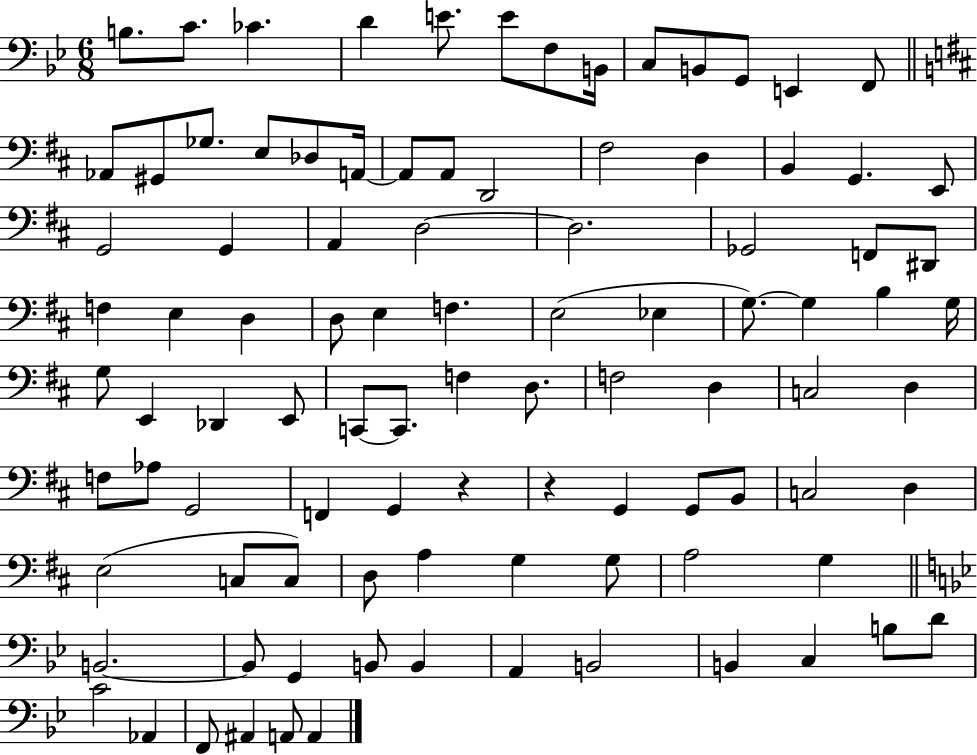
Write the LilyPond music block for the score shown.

{
  \clef bass
  \numericTimeSignature
  \time 6/8
  \key bes \major
  b8. c'8. ces'4. | d'4 e'8. e'8 f8 b,16 | c8 b,8 g,8 e,4 f,8 | \bar "||" \break \key d \major aes,8 gis,8 ges8. e8 des8 a,16~ | a,8 a,8 d,2 | fis2 d4 | b,4 g,4. e,8 | \break g,2 g,4 | a,4 d2~ | d2. | ges,2 f,8 dis,8 | \break f4 e4 d4 | d8 e4 f4. | e2( ees4 | g8.~) g4 b4 g16 | \break g8 e,4 des,4 e,8 | c,8~ c,8. f4 d8. | f2 d4 | c2 d4 | \break f8 aes8 g,2 | f,4 g,4 r4 | r4 g,4 g,8 b,8 | c2 d4 | \break e2( c8 c8) | d8 a4 g4 g8 | a2 g4 | \bar "||" \break \key bes \major b,2.~ | b,8 g,4 b,8 b,4 | a,4 b,2 | b,4 c4 b8 d'8 | \break c'2 aes,4 | f,8 ais,4 a,8 a,4 | \bar "|."
}